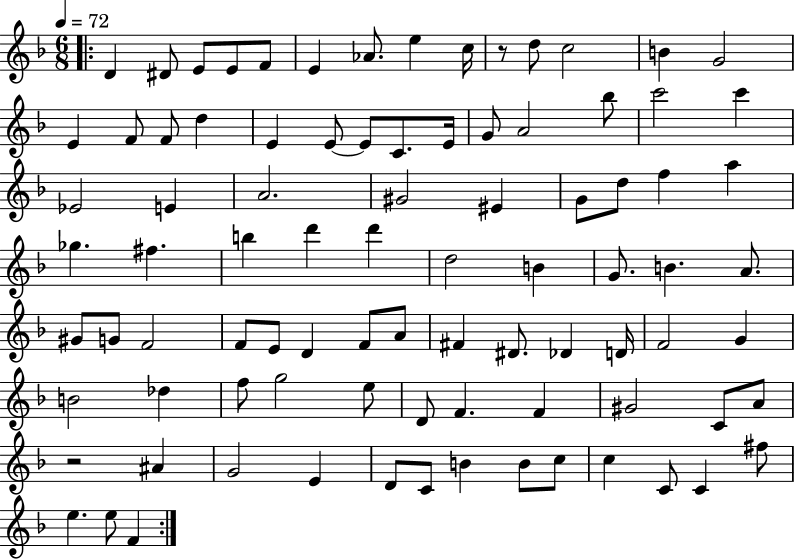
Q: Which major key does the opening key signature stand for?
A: F major